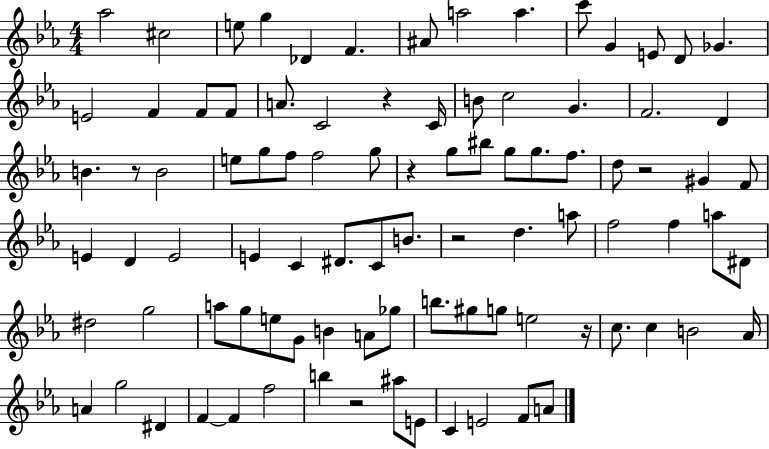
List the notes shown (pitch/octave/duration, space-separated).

Ab5/h C#5/h E5/e G5/q Db4/q F4/q. A#4/e A5/h A5/q. C6/e G4/q E4/e D4/e Gb4/q. E4/h F4/q F4/e F4/e A4/e. C4/h R/q C4/s B4/e C5/h G4/q. F4/h. D4/q B4/q. R/e B4/h E5/e G5/e F5/e F5/h G5/e R/q G5/e B#5/e G5/e G5/e. F5/e. D5/e R/h G#4/q F4/e E4/q D4/q E4/h E4/q C4/q D#4/e. C4/e B4/e. R/h D5/q. A5/e F5/h F5/q A5/e D#4/e D#5/h G5/h A5/e G5/e E5/e G4/e B4/q A4/e Gb5/e B5/e. G#5/e G5/e E5/h R/s C5/e. C5/q B4/h Ab4/s A4/q G5/h D#4/q F4/q F4/q F5/h B5/q R/h A#5/e E4/e C4/q E4/h F4/e A4/e